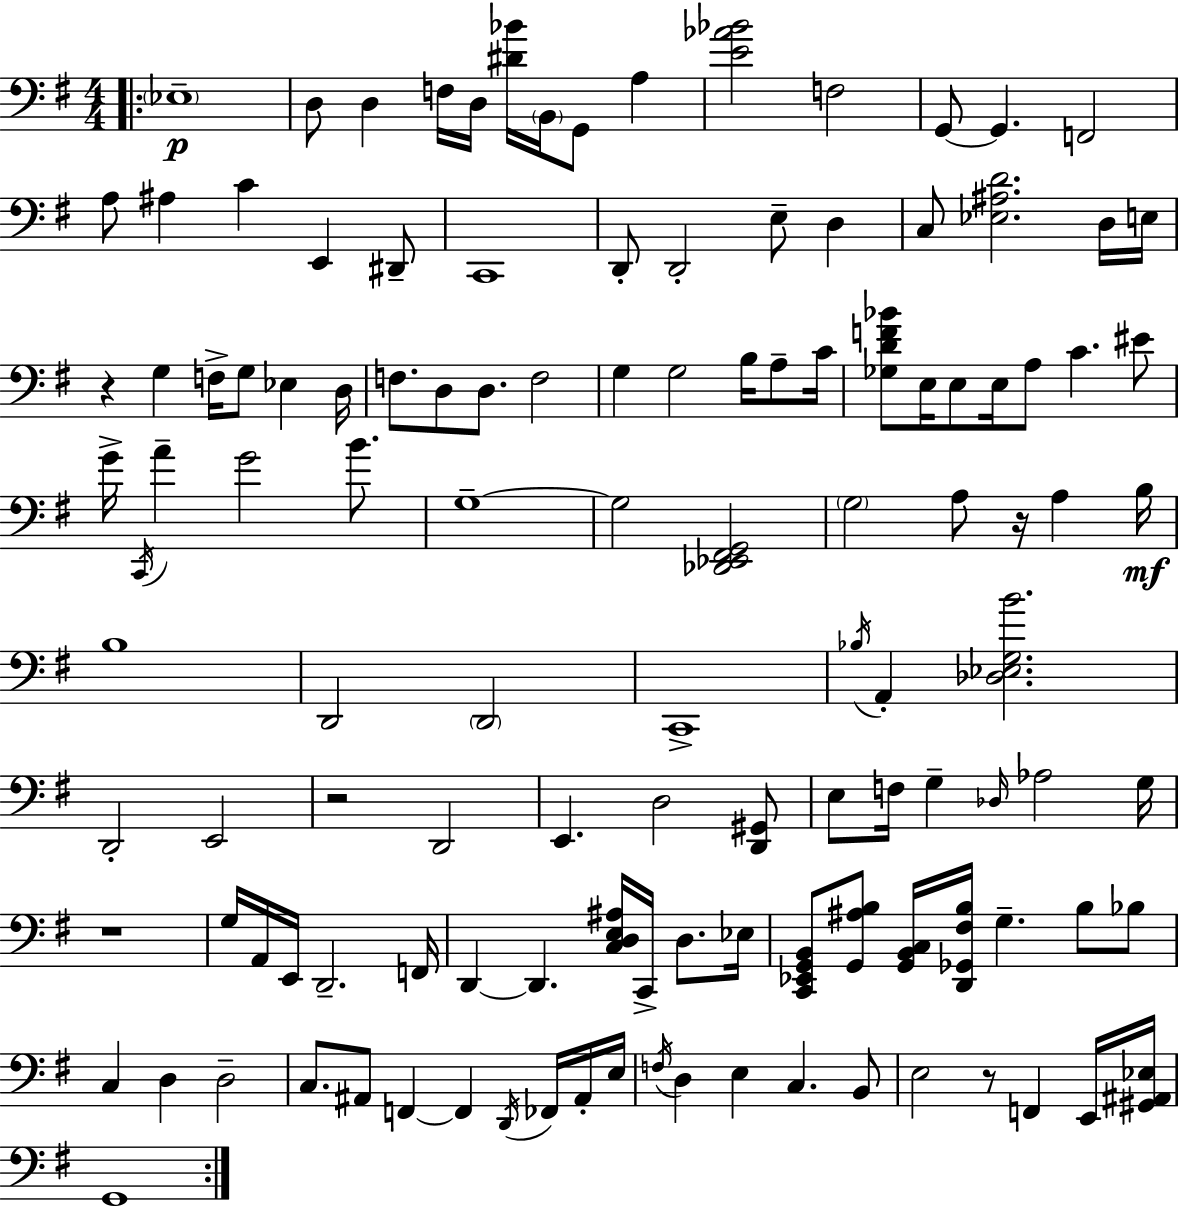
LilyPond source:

{
  \clef bass
  \numericTimeSignature
  \time 4/4
  \key e \minor
  \repeat volta 2 { \bar ".|:" \parenthesize ees1--\p | d8 d4 f16 d16 <dis' bes'>16 \parenthesize b,16 g,8 a4 | <e' aes' bes'>2 f2 | g,8~ g,4. f,2 | \break a8 ais4 c'4 e,4 dis,8-- | c,1 | d,8-. d,2-. e8-- d4 | c8 <ees ais d'>2. d16 e16 | \break r4 g4 f16-> g8 ees4 d16 | f8. d8 d8. f2 | g4 g2 b16 a8-- c'16 | <ges d' f' bes'>8 e16 e8 e16 a8 c'4. eis'8 | \break g'16-> \acciaccatura { c,16 } a'4-- g'2 b'8. | g1--~ | g2 <des, ees, fis, g,>2 | \parenthesize g2 a8 r16 a4 b16\mf | \break b1 | d,2 \parenthesize d,2 | c,1-> | \acciaccatura { bes16 } a,4-. <des ees g b'>2. | \break d,2-. e,2 | r2 d,2 | e,4. d2 <d, gis,>8 | e8 f16 g4-- \grace { des16 } aes2 g16 | \break r1 | g16 a,16 e,16 d,2.-- f,16 | d,4~ d,4. <c d e ais>16 c,16-> d8. ees16 | <c, ees, g, b,>8 <g, ais b>8 <g, b, c>16 <d, ges, fis b>16 g4.-- b8 bes8 | \break c4 d4 d2-- | c8. ais,8 f,4~ f,4 \acciaccatura { d,16 } fes,16 ais,16-. e16 | \acciaccatura { f16 } d4 e4 c4. b,8 | e2 r8 f,4 e,16 <gis, ais, ees>16 | \break g,1 | }
}